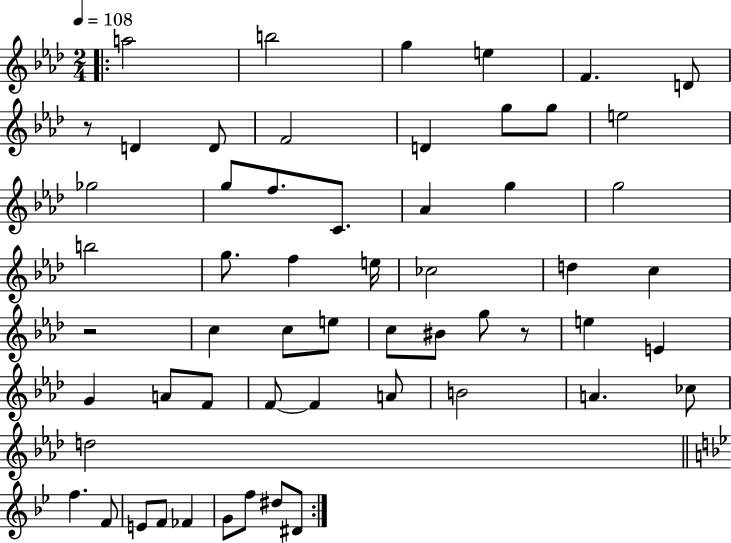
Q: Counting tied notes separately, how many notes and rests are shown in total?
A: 57